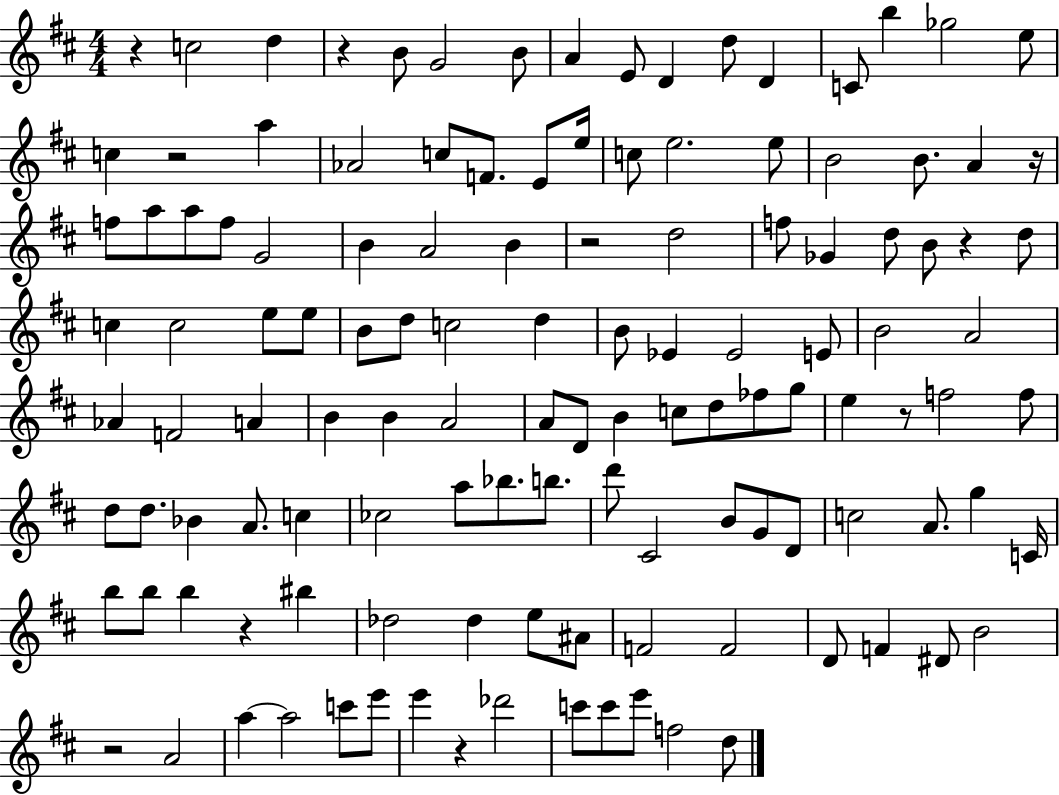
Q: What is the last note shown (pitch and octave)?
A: D5